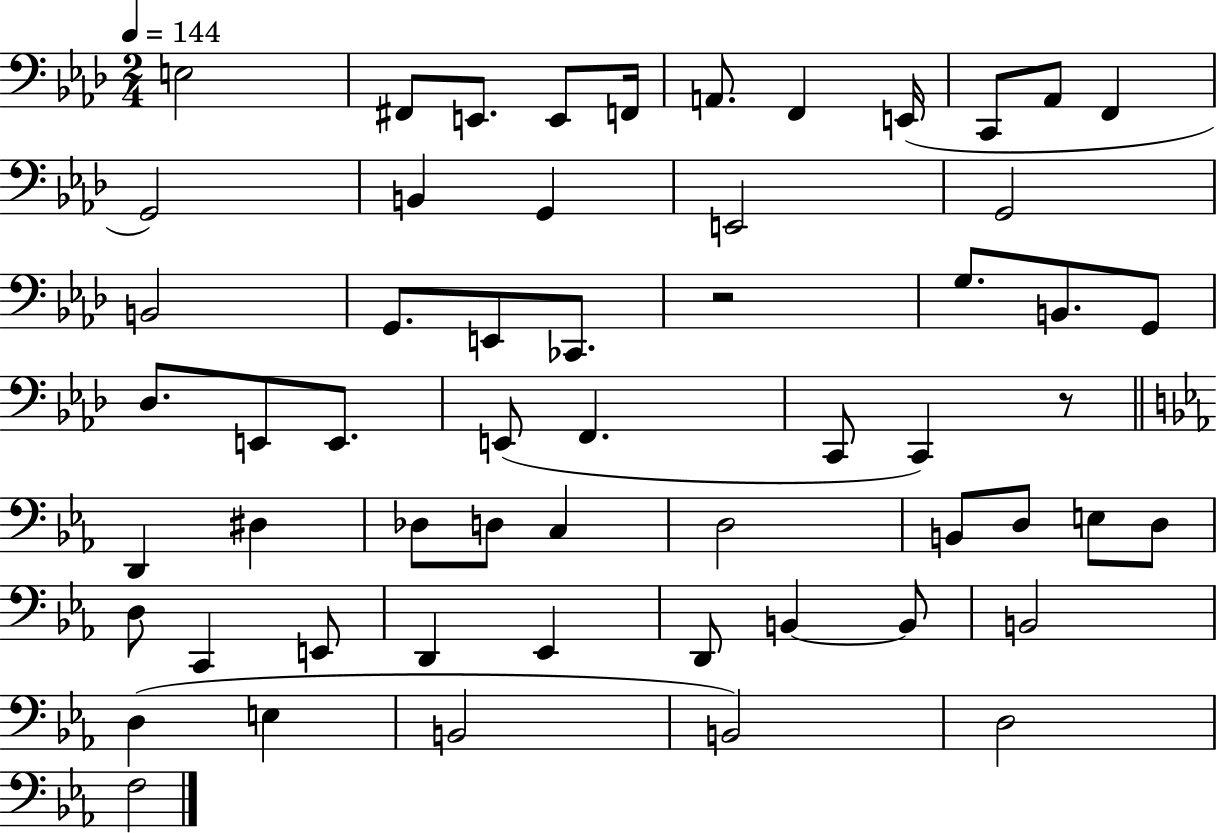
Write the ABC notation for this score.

X:1
T:
M:2/4
L:1/8
Q:1/4=144
K:Ab clef=bass
=E,4 | ^F,, =E,,3/2 =E,, =F,,/2 | =A,,3/2 F,,2 (=E,,/2 | C,, A,, F,,2 |
G,,4) | =B,,2 G,,2 | =E,,4 | G,,4 |
=B,,4 | G,,3/2 =E,, _C,,3/2 | z4 | G,3/2 =B,,3/2 G,, |
D,3/2 =E,, =E,,3/2 | (=E,, F,,3 | C,, C,,2) z ||
K:Eb clef=bass
D,,2 ^D,2 | _D, =D, C,2 | D,4 | =B,, D, =E, D, |
D, C,,2 =E,, | D,,2 E,,2 | D,, =B,,2- =B,, | =B,,4 |
(D,2 =E,2 | =B,,4 | =B,,4) | D,4 |
F,4 |]